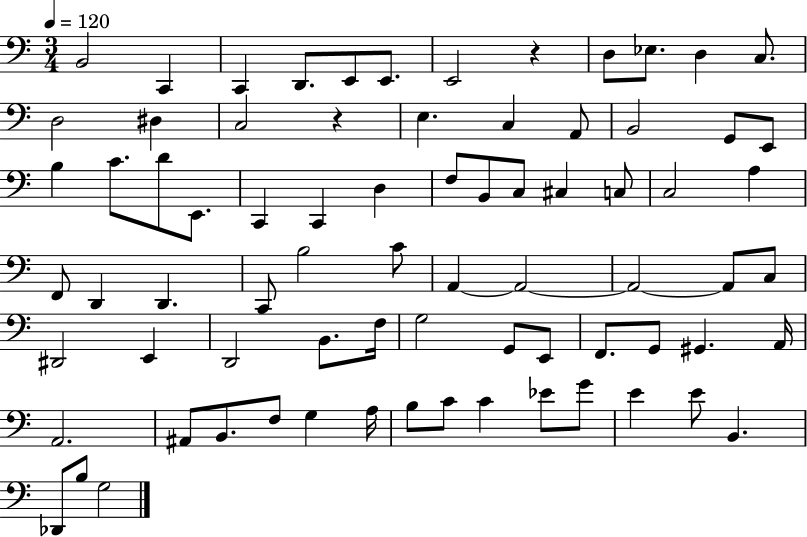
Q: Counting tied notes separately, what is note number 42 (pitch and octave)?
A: A2